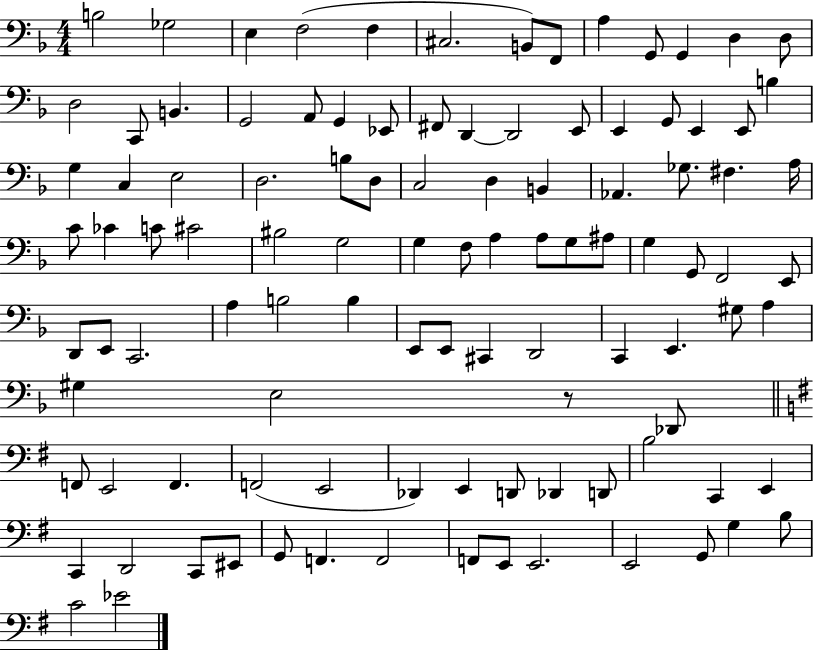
X:1
T:
M:4/4
L:1/8
K:F clef=bass
=B,4 _G,4 | E,2 (F,4 F,2 | ^C,6 =B,,) F,, | A,2 G,, G,,2 D,2 D, |
D,4 C,, =B,,3 | G,,4 A,, G,,2 _E,, | ^F,, D,,2- D,,4 E,, | E,,2 G,, E,,2 E,, =B,2 |
G,2 C,2 E,4 | D,6 =B, D, | C,4 D,2 =B,,2 | _A,,3 _G,3/2 ^F,3 =A,/2 |
C _C2 =C ^C4 | ^B,4 G,4 | G,2 F, A,2 A, G, ^A, | G,2 G,, F,,4 E,, |
D,, E,, C,,6 | A,2 =B,4 =B,2 | E,, E,, ^C,,2 D,,4 | C,,2 E,,3 ^G, A,2 |
^G,2 E,4 z _D,, ||
K:G clef=bass
=F,, E,,4 =F,,3 | (=F,,4 E,,4 | _D,,2) E,,2 =D,, _D,,2 =D,, | B,4 C,,2 E,,2 |
C,,2 D,,4 C,, ^E,, | G,, =F,,3 =F,,4 | =F,, E,, E,,6 | E,,4 G,, G,2 B, |
C4 _E4 |]